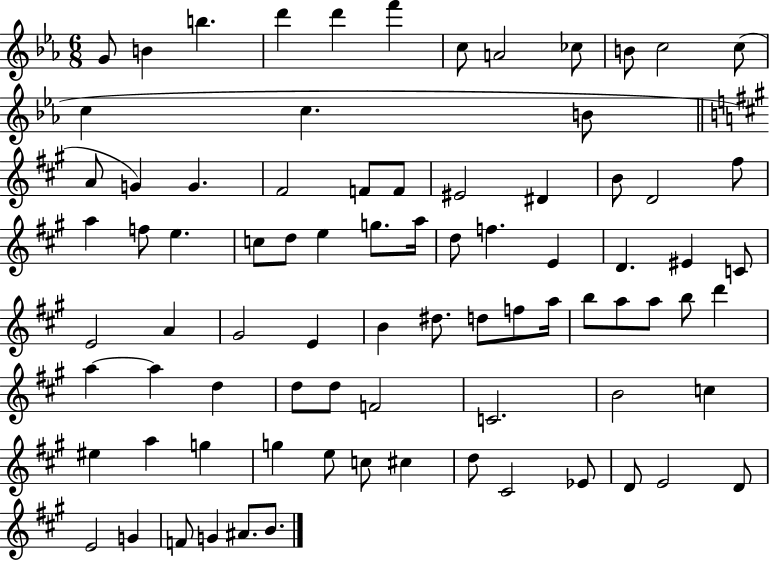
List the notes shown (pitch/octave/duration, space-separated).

G4/e B4/q B5/q. D6/q D6/q F6/q C5/e A4/h Cb5/e B4/e C5/h C5/e C5/q C5/q. B4/e A4/e G4/q G4/q. F#4/h F4/e F4/e E#4/h D#4/q B4/e D4/h F#5/e A5/q F5/e E5/q. C5/e D5/e E5/q G5/e. A5/s D5/e F5/q. E4/q D4/q. E#4/q C4/e E4/h A4/q G#4/h E4/q B4/q D#5/e. D5/e F5/e A5/s B5/e A5/e A5/e B5/e D6/q A5/q A5/q D5/q D5/e D5/e F4/h C4/h. B4/h C5/q E#5/q A5/q G5/q G5/q E5/e C5/e C#5/q D5/e C#4/h Eb4/e D4/e E4/h D4/e E4/h G4/q F4/e G4/q A#4/e. B4/e.